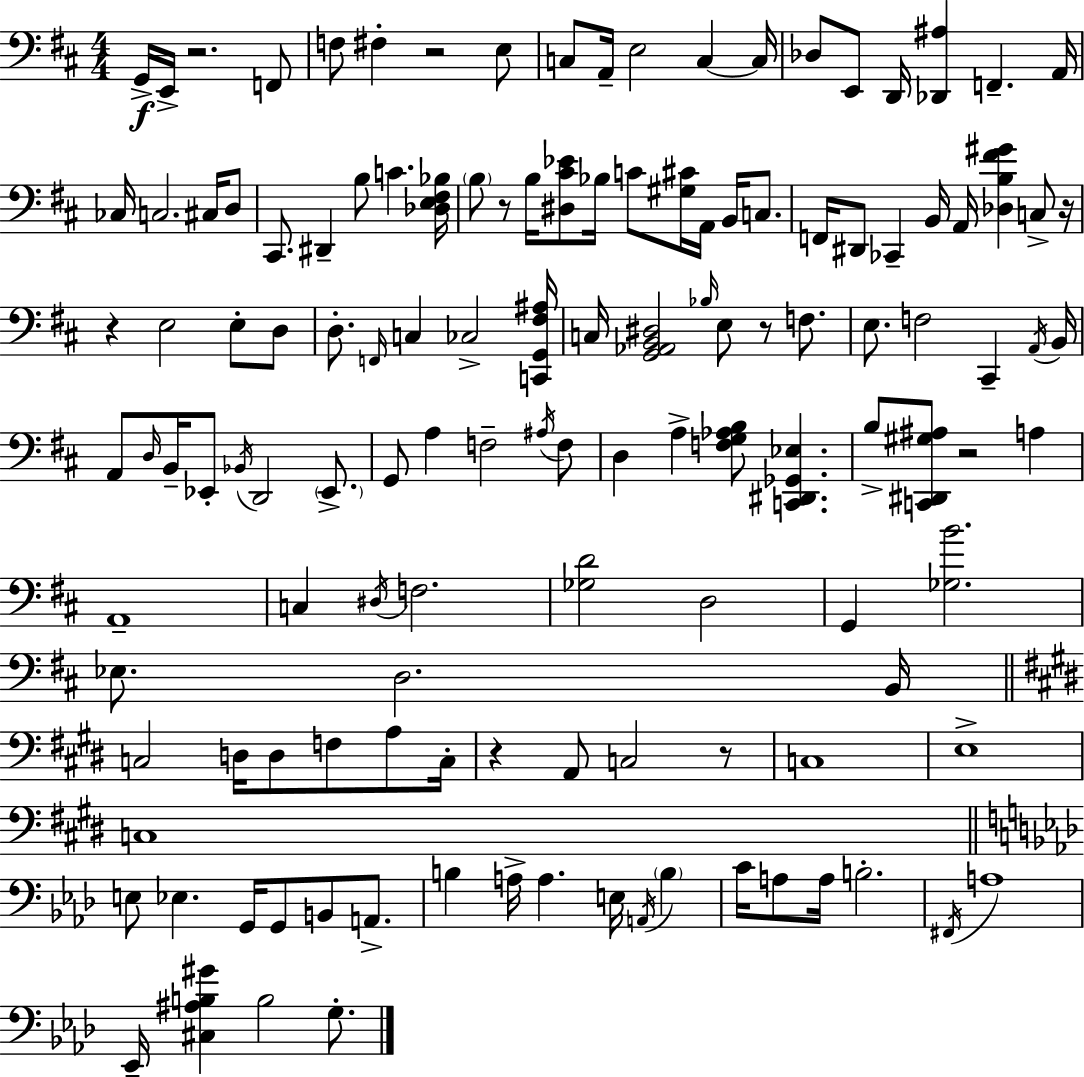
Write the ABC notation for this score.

X:1
T:
M:4/4
L:1/8
K:D clef=bass
!f!!accent!G,,/2 !accent!E,,/2 z6 =F,, | =F, .^F,2 z4 E, | =C, !tenuto!A,,/2 E,4 =C,2- =C,/2 | _D, E,, =D,,/2 [_D,,^A,]2 !tenuto!=F,,3 =A,,/2 |
_C,/2 =C,6 ^C,/2 D, | C,,3/2 !tenuto!^D,,2 B, =C3 [_D,E,F,_B,]/2 | B, z B,/2 [^D,C_E] _B,/2 =C [^G,^C]/2 A,,/2 =B,,/2 =C,3/2 | =F,,/2 ^D,, !tenuto!_C,,2 B,,/2 A,,/2 [_D,B,^F^G]2 !accent!=C, z/2 |
z2 E,4 .E, D, | .D,3/2 {=F,,/2} =C,2 !accent!_C,4 [=C,,G,,^F,^A,]/2 | =C,/2 [G,,_A,,B,,^D,]4 {_B,/2} E, z =F,3/2 | E,3/2 =F,4 !tenuto!C,,2 {/A,,/2} B,,/2 |
A,, {D,/2} !tenuto!B,,/2 ._E,, {/_B,,/2} D,,4 !accent!_E,,3/2 | G,, A,2 !tenuto!=F,4 {/^A,/2} =F, | D,2 !accent!A,2 [=F,G,_A,B,] [=C,,^D,,_G,,_E,]3 | !accent!B, [=C,,^D,,^G,^A,] z4 =A,2 |
!tenuto!A,,8 | =C,2 {/^D,/2} =F,6 | [_G,D]4 D,4 | G,,2 [_G,B]6 |
_E,3/2 D,6 B,,/2 ||
K:E clef=bass
=C,4 =D,/2 =D, =F, A, .=C,/2 | z2 A,, =C,4 z | =C,8 | !accent!E,8 |
=C,8 ||
K:Ab clef=bass
=E, _E,3 G,,/2 G,, =B,, !accent!=A,,3/2 | =B,2 !accent!=A,/2 =A,3 =E,/2 {/=A,,/2} =B,2 | C/2 =A, =A,/2 .=B,6 | {/^F,,/2} =A,8 |
!tenuto!E,,/2 [^C,^A,=B,^G]2 =B,4 .=G,3/2 |]